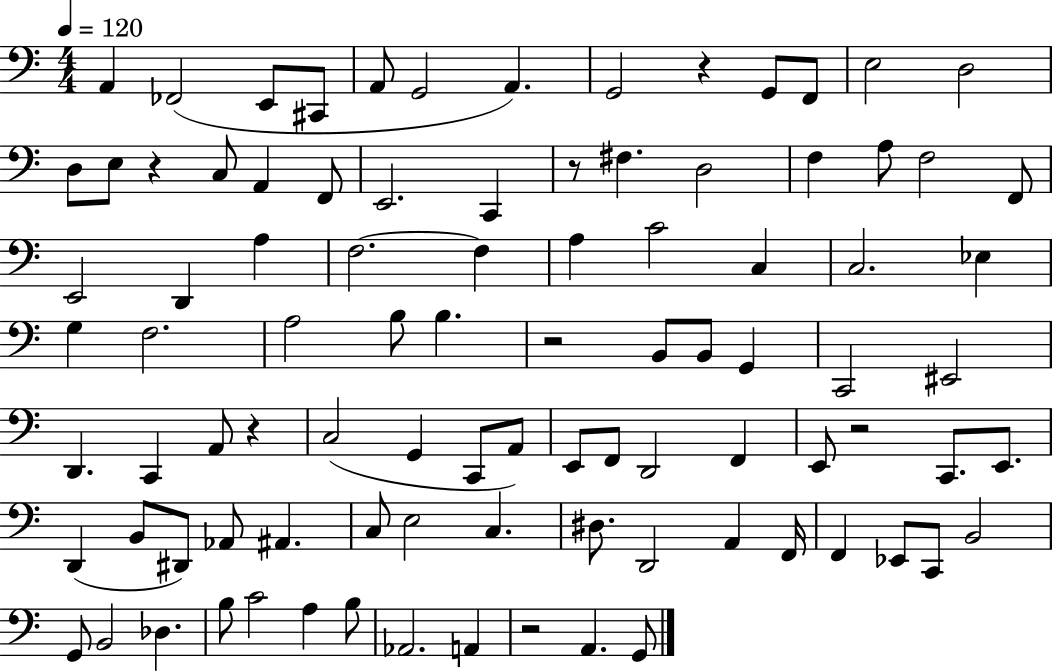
{
  \clef bass
  \numericTimeSignature
  \time 4/4
  \key c \major
  \tempo 4 = 120
  a,4 fes,2( e,8 cis,8 | a,8 g,2 a,4.) | g,2 r4 g,8 f,8 | e2 d2 | \break d8 e8 r4 c8 a,4 f,8 | e,2. c,4 | r8 fis4. d2 | f4 a8 f2 f,8 | \break e,2 d,4 a4 | f2.~ f4 | a4 c'2 c4 | c2. ees4 | \break g4 f2. | a2 b8 b4. | r2 b,8 b,8 g,4 | c,2 eis,2 | \break d,4. c,4 a,8 r4 | c2( g,4 c,8 a,8) | e,8 f,8 d,2 f,4 | e,8 r2 c,8. e,8. | \break d,4( b,8 dis,8) aes,8 ais,4. | c8 e2 c4. | dis8. d,2 a,4 f,16 | f,4 ees,8 c,8 b,2 | \break g,8 b,2 des4. | b8 c'2 a4 b8 | aes,2. a,4 | r2 a,4. g,8 | \break \bar "|."
}